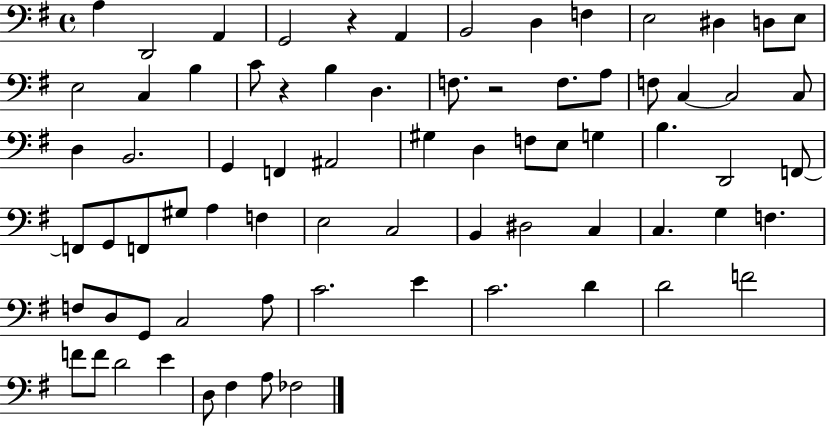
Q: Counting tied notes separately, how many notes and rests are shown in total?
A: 74